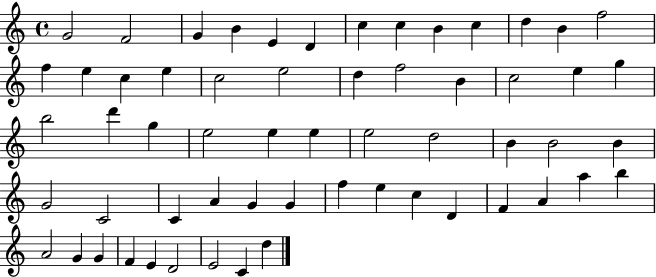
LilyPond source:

{
  \clef treble
  \time 4/4
  \defaultTimeSignature
  \key c \major
  g'2 f'2 | g'4 b'4 e'4 d'4 | c''4 c''4 b'4 c''4 | d''4 b'4 f''2 | \break f''4 e''4 c''4 e''4 | c''2 e''2 | d''4 f''2 b'4 | c''2 e''4 g''4 | \break b''2 d'''4 g''4 | e''2 e''4 e''4 | e''2 d''2 | b'4 b'2 b'4 | \break g'2 c'2 | c'4 a'4 g'4 g'4 | f''4 e''4 c''4 d'4 | f'4 a'4 a''4 b''4 | \break a'2 g'4 g'4 | f'4 e'4 d'2 | e'2 c'4 d''4 | \bar "|."
}